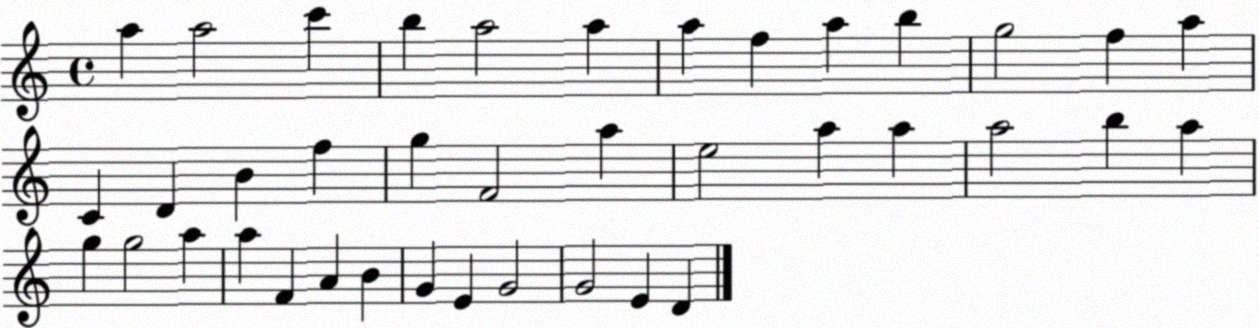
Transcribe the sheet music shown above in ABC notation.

X:1
T:
M:C
L:1/8
K:C
a2 a4 c'2 | b2 a4 a2 | a2 f2 a2 b2 | g4 f2 a2 |
C2 D2 B2 f2 | g2 F4 a2 | e4 a2 a2 | a4 b2 a2 |
g2 g4 a2 | a2 F2 A2 B2 | G2 E2 G4 | G4 E2 D2 |]